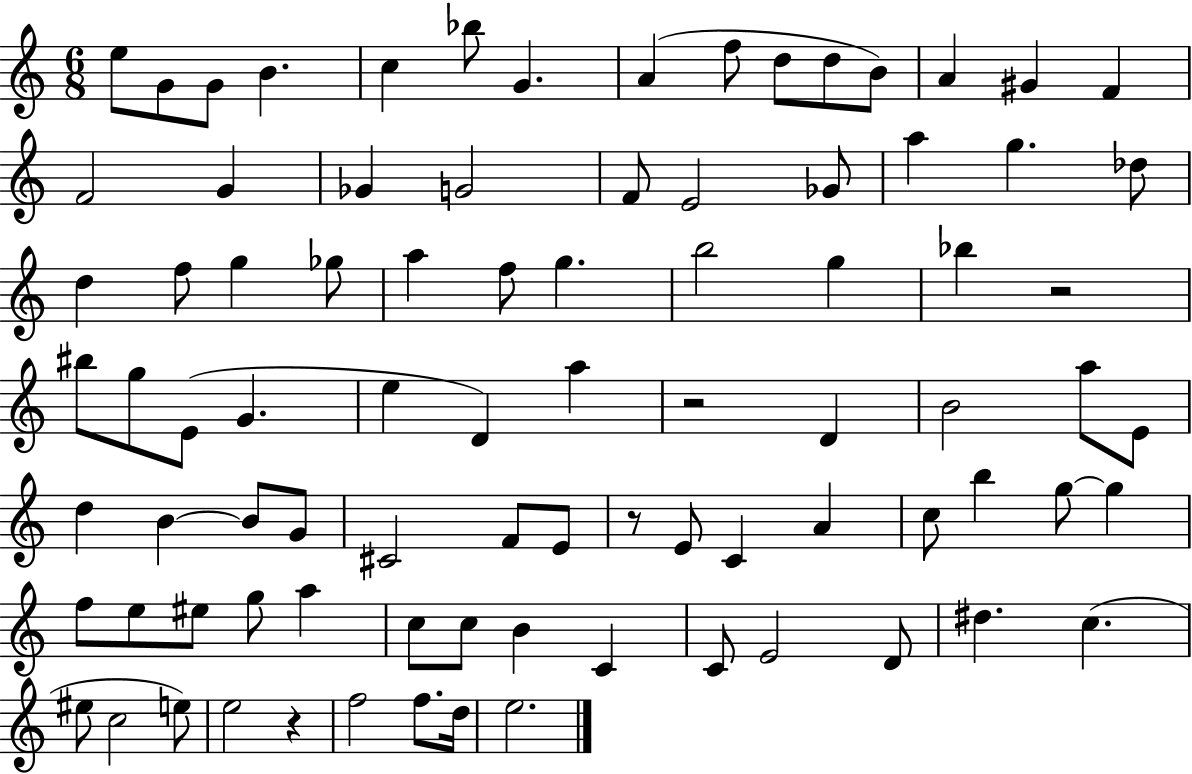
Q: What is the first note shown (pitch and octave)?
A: E5